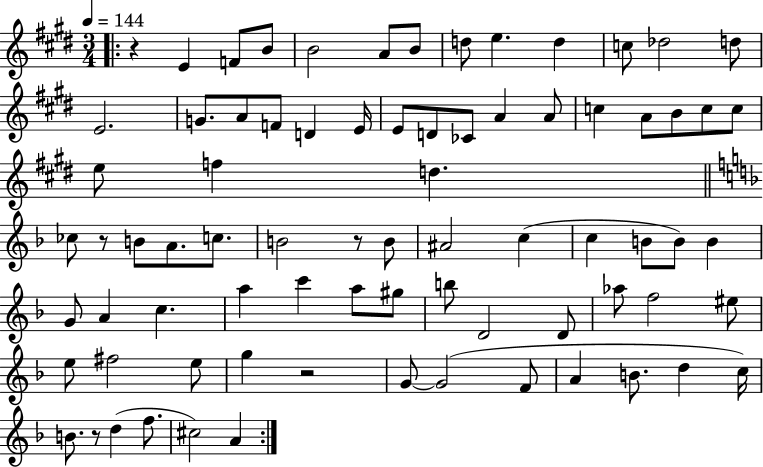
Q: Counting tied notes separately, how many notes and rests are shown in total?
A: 77